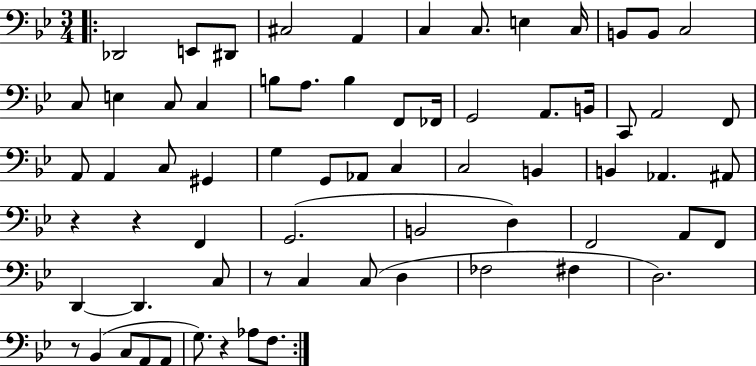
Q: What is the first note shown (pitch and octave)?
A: Db2